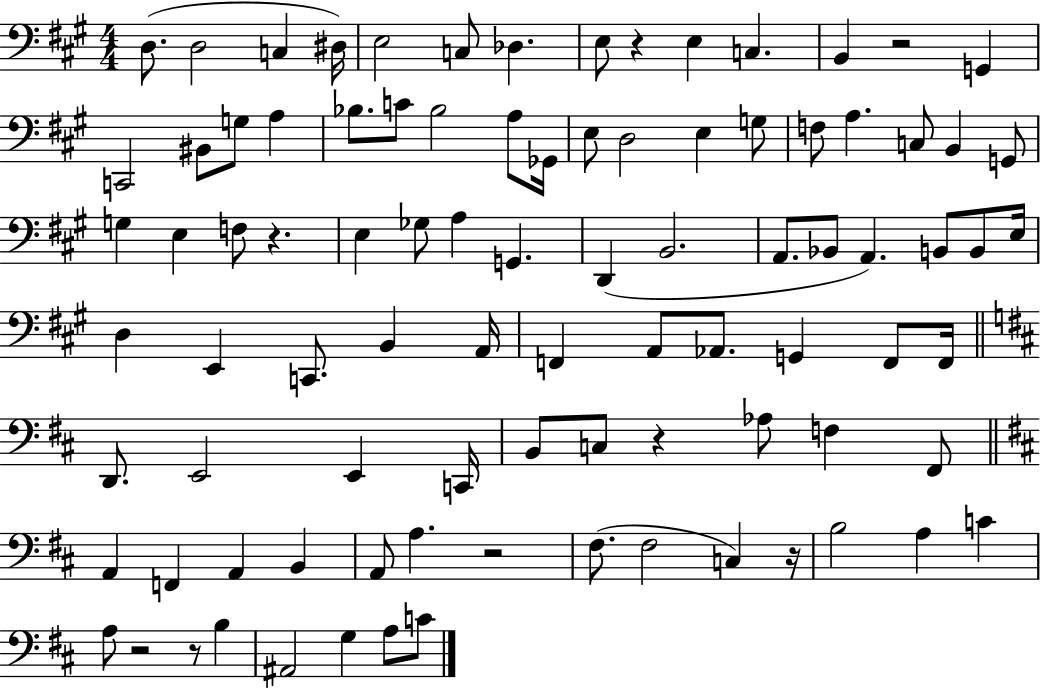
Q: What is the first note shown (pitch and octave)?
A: D3